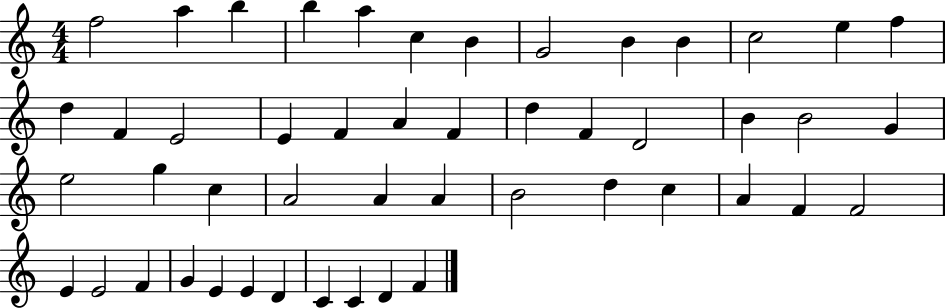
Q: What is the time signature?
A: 4/4